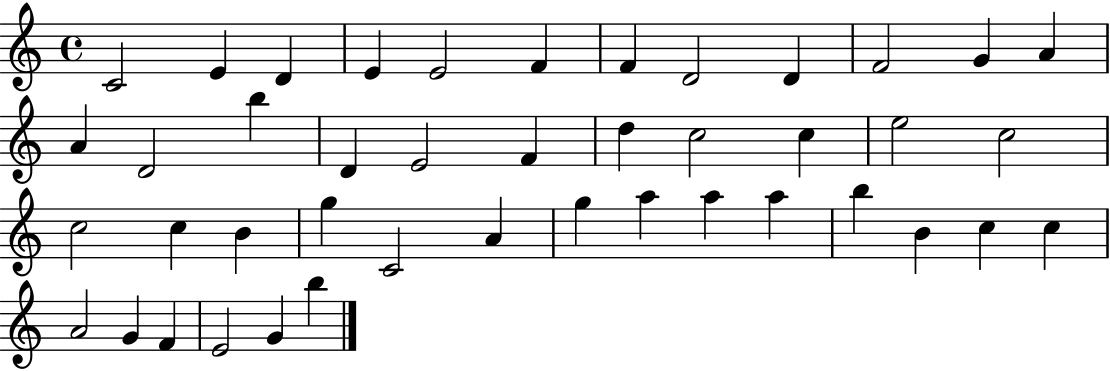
X:1
T:
M:C
L:1/8
K:C
C4 E2 D2 | E2 E4 F2 | F2 D4 D2 | F4 G2 A2 |
A2 D4 b2 | D2 E4 F2 | d2 c4 c2 | e4 c4 |
c4 c2 B2 | g2 C4 A2 | g2 a2 a2 a2 | b2 B2 c2 c2 |
A4 G2 F2 | E4 G2 b2 |]